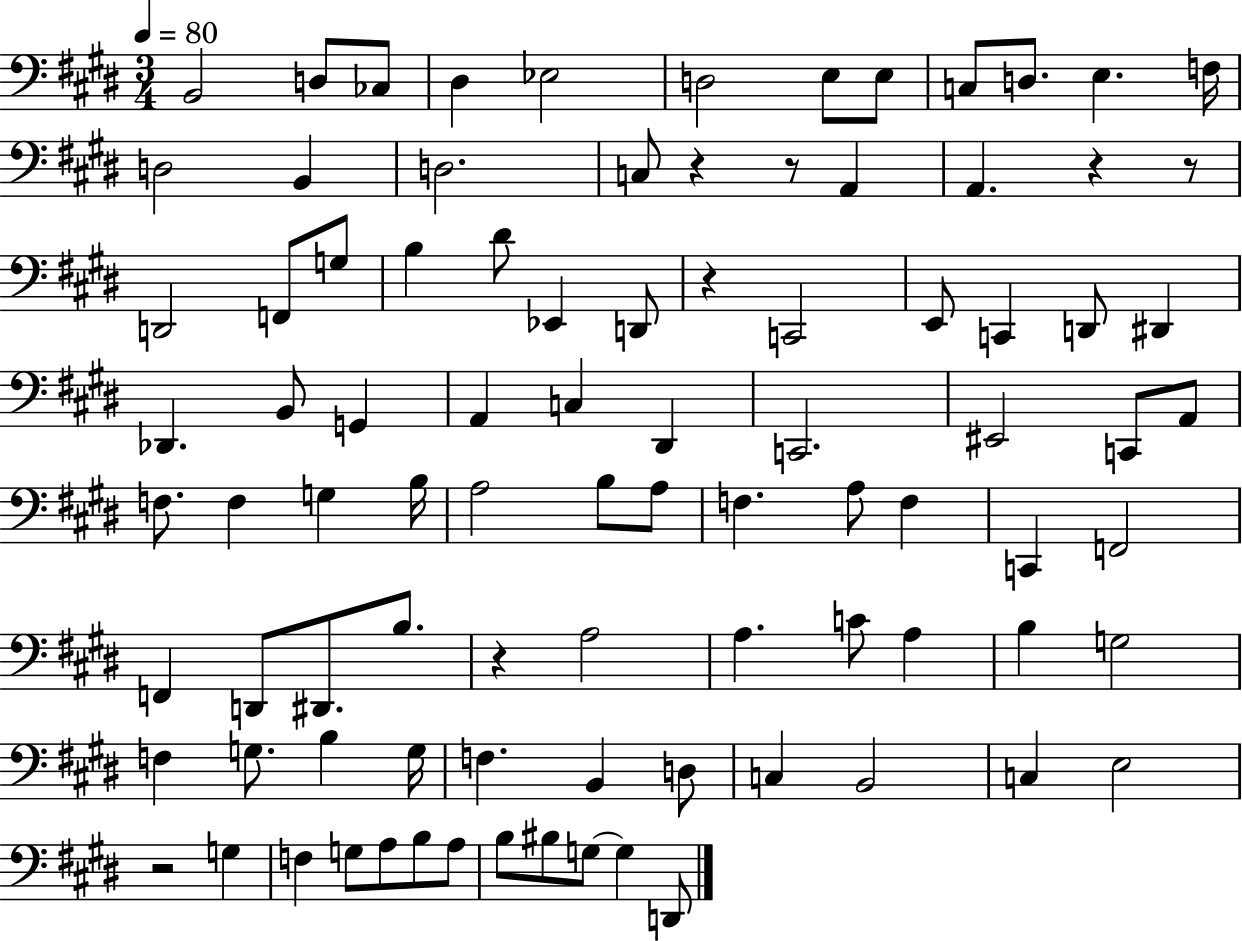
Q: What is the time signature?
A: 3/4